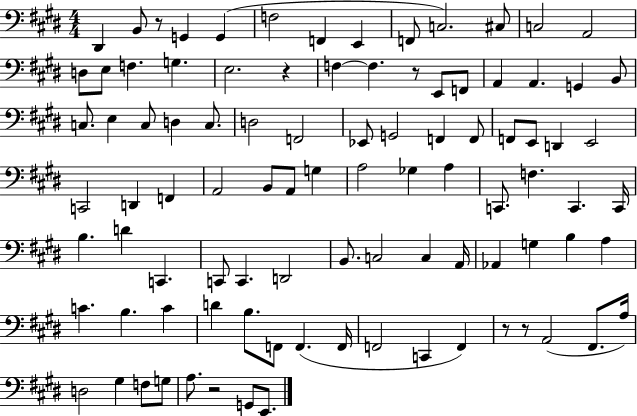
{
  \clef bass
  \numericTimeSignature
  \time 4/4
  \key e \major
  dis,4 b,8 r8 g,4 g,4( | f2 f,4 e,4 | f,8 c2.) cis8 | c2 a,2 | \break d8 e8 f4. g4. | e2. r4 | f4~ f4. r8 e,8 f,8 | a,4 a,4. g,4 b,8 | \break c8. e4 c8 d4 c8. | d2 f,2 | ees,8 g,2 f,4 f,8 | f,8 e,8 d,4 e,2 | \break c,2 d,4 f,4 | a,2 b,8 a,8 g4 | a2 ges4 a4 | c,8. f4. c,4. c,16 | \break b4. d'4 c,4. | c,8 c,4. d,2 | b,8. c2 c4 a,16 | aes,4 g4 b4 a4 | \break c'4. b4. c'4 | d'4 b8. f,8 f,4.( f,16 | f,2 c,4 f,4) | r8 r8 a,2( fis,8. a16) | \break d2 gis4 f8 g8 | a8. r2 g,8 e,8. | \bar "|."
}